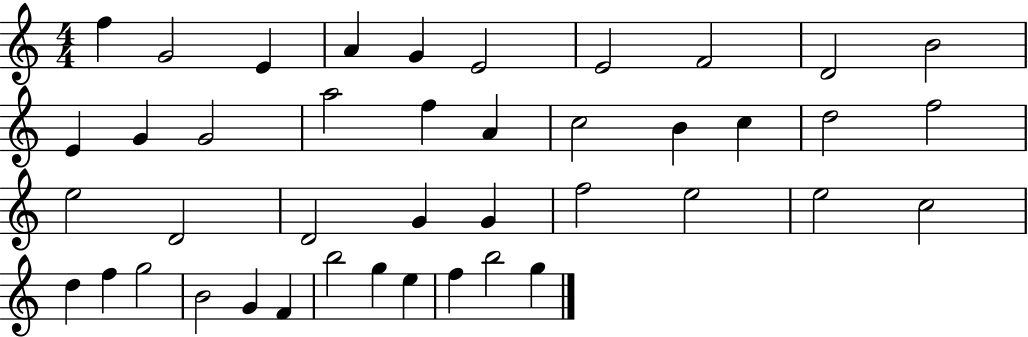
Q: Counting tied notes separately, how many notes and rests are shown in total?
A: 42